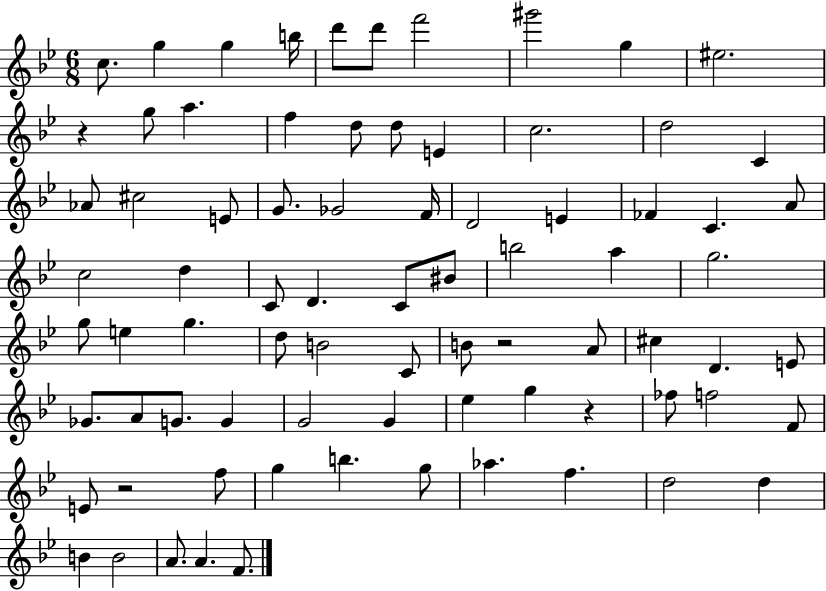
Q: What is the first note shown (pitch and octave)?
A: C5